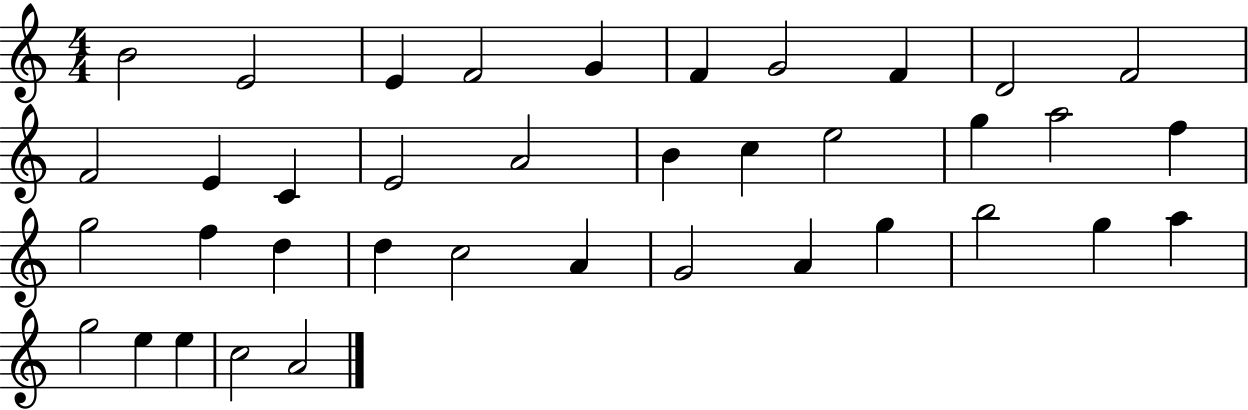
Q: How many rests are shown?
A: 0